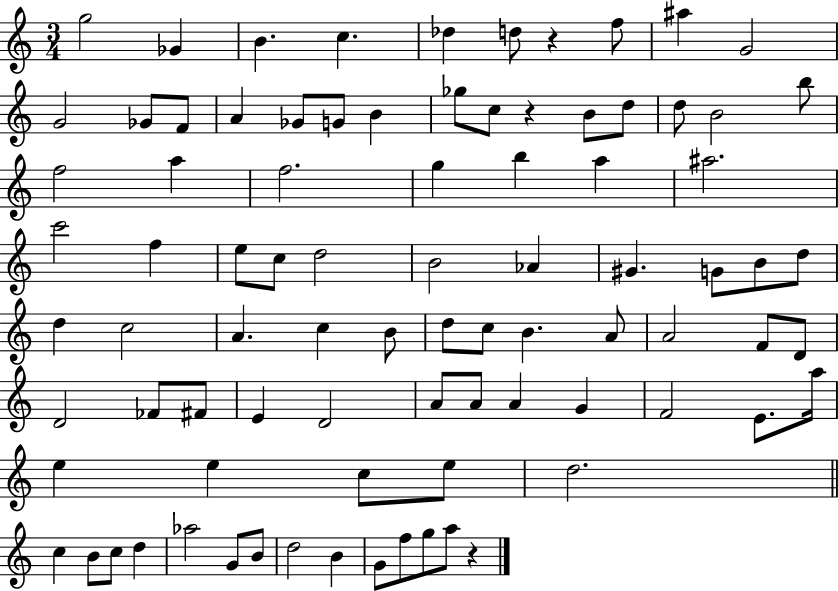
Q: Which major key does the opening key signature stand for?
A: C major